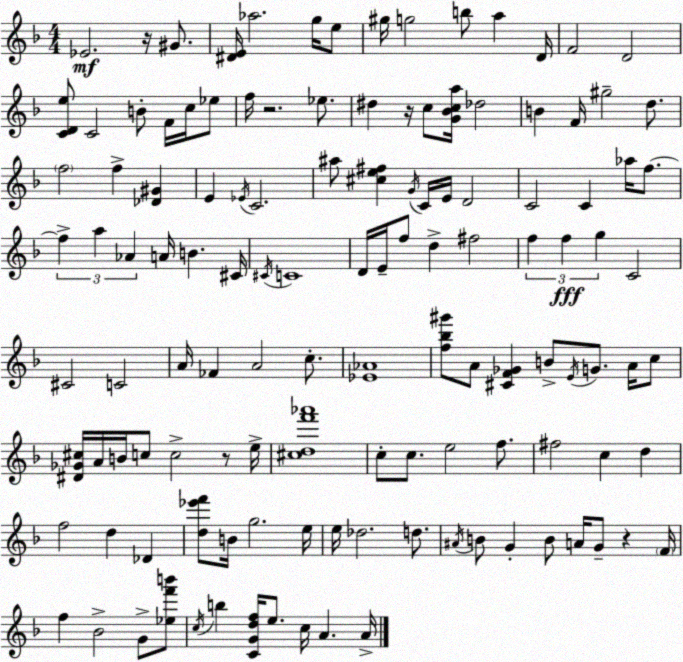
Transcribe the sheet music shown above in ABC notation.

X:1
T:
M:4/4
L:1/8
K:Dm
!mf!_E6 z/2 ^G3/2 | [^DE]/2 _a6 g/2 e | ^g/2 =g4 =b a2 D/2 | F4 D4 |
[CDe] C4 .=B F/2 c/2 _e | f/2 z6 _e3/2 | ^d2 z/2 c [GBca]/2 _d4 | =B2 F/2 !tenuto!^g4 d3/2 |
f4 !accent!f2 [_D^G]2 | E2 {/_E/2} C6 | ^a [^ce^f]2 {/G/2} =C/2 E/2 D4 | C4 C2 _a/2 f3/2- |
(3!accent!f2 a2 _A2 =A/2 =B3 ^C/2 | {/^C/2} =C8 | D/2 !tenuto!E/2 f !accent!d2 ^f4 | (3f2 !fff!f2 g2 C4 |
^C4 =C4 | A/2 _F2 A4 .c3/2 | [_E_A]8 | [fb^g'] A [^CF_G]2 !accent!=B {/E/2} =G3/2 A/2 =c |
[^D_G^c]/2 A/2 =B/2 =c !accent!=c4 z !accent!e/2 | [^cdf'_a']8 | .c c3/2 e4 f3/2 | ^f4 c2 d2 |
f4 d2 _D2 | [d_e'f'] =B/2 g6 =e/2 | e/2 _d6 =d3/2 | {/^A/2} =B .G2 =B =A/2 !tenuto!G z2 F/2 |
f2 !accent!B4 !accent!G [_ef'=b'] | {/c/2} =b2 [CGdf]/2 e3/2 c/2 A3 !accent!A/2 |]